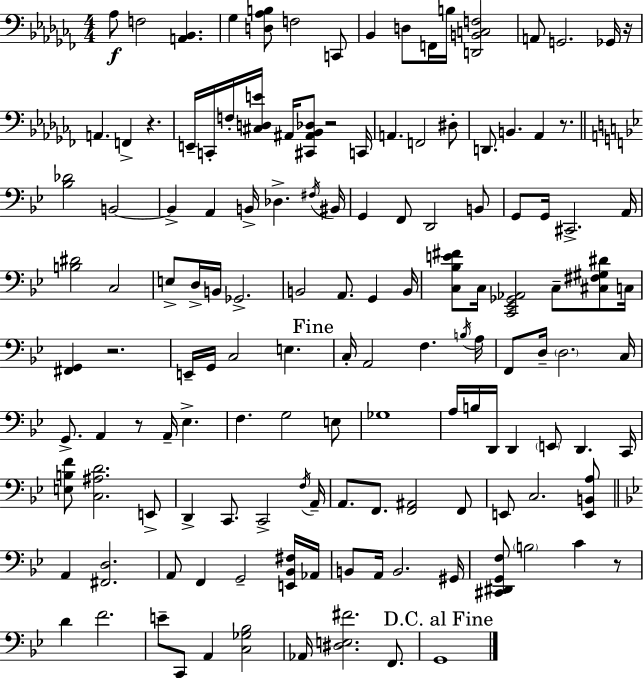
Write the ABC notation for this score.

X:1
T:
M:4/4
L:1/8
K:Abm clef=bass
!f!A, =F,4 [=A,,B,,]3 | G,2 [=D,A,=B,] =F,4 =C,, | B,,2 =D, =F,,/2 =B,/2 [=D,,=B,,=C,=F,]4 | =A,, =G,,6 _G,,/2 z/2 |
=A,,3 !accent!=F,,2 z3 | !tenuto!=E,,/2 .=C,,/2 .=F,/2 [^C,=D,=E]/2 ^A,,/2 [^C,,^A,,B,,_D,] z4 =C,,/2 | =A,,3 =F,,4 .^D, | =D,,3/2 =B,,3 A,,2 z3/2 ||
K:Bb clef=bass
[B,_D]4 =B,,4- | !accent!=B,,2 A,,2 !accent!=B,,/2 !accent!_D,3 {/^F,/2} ^B,,/2 | G,,2 F,, D,,4 =B,, | G,, G,,/2 !accent!^C,,6 A,,/2 |
[=B,^D]4 C,4 | !accent!=E, !accent!D,/2 =B,,/2 !accent!_G,,6 | =B,,4 A,,3/2 G,,2 =B,,/2 | [C,B,=E^F] C,/2 [C,,_E,,_G,,_A,,]4 !tenuto!C, [^C,^F,^G,^D] =C,/2 |
[^F,,G,,]2 z6 | !tenuto!=E,,/2 G,,/2 C,4 =E,3 "^Fine"| .C,/2 A,,4 F,3 {/=B,/2} A,/2 | F,, !tenuto!D,/2 D,6 C,/2 |
!accent!G,,3/2 A,,2 z !tenuto!A,,/2 !accent!E,3 | F,3 G,4 =E, | _G,8 | A,/2 =B,/2 D,,/2 D,,2 =E,, D,,3 C,,/2 |
[=E,=B,F] [C,^A,D]6 !accent!=E,, | !accent!D,,2 C,,3/2 !accent!C,,4 {/F,/2} !tenuto!A,,/2 | A,,3/2 F,,3/2 [F,,^A,,]4 F,, | =E,, C,6 [=E,,=B,,A,] ||
K:Gm clef=bass
A,,2 [^F,,D,]6 | A,, F,,2 !tenuto!G,,4 [=E,,B,,^F,]/2 _A,,/2 | =B,, A,,/2 =B,,6 ^G,,/2 | [^C,,^D,,G,,F,] =B,4 =C2 z |
D2 F6 | !tenuto!=E C,, A,,2 [C,_G,B,]4 | _A,,/2 [^D,=E,^F]6 =F,,3/2 | G,,8 "^D.C. al Fine"|]